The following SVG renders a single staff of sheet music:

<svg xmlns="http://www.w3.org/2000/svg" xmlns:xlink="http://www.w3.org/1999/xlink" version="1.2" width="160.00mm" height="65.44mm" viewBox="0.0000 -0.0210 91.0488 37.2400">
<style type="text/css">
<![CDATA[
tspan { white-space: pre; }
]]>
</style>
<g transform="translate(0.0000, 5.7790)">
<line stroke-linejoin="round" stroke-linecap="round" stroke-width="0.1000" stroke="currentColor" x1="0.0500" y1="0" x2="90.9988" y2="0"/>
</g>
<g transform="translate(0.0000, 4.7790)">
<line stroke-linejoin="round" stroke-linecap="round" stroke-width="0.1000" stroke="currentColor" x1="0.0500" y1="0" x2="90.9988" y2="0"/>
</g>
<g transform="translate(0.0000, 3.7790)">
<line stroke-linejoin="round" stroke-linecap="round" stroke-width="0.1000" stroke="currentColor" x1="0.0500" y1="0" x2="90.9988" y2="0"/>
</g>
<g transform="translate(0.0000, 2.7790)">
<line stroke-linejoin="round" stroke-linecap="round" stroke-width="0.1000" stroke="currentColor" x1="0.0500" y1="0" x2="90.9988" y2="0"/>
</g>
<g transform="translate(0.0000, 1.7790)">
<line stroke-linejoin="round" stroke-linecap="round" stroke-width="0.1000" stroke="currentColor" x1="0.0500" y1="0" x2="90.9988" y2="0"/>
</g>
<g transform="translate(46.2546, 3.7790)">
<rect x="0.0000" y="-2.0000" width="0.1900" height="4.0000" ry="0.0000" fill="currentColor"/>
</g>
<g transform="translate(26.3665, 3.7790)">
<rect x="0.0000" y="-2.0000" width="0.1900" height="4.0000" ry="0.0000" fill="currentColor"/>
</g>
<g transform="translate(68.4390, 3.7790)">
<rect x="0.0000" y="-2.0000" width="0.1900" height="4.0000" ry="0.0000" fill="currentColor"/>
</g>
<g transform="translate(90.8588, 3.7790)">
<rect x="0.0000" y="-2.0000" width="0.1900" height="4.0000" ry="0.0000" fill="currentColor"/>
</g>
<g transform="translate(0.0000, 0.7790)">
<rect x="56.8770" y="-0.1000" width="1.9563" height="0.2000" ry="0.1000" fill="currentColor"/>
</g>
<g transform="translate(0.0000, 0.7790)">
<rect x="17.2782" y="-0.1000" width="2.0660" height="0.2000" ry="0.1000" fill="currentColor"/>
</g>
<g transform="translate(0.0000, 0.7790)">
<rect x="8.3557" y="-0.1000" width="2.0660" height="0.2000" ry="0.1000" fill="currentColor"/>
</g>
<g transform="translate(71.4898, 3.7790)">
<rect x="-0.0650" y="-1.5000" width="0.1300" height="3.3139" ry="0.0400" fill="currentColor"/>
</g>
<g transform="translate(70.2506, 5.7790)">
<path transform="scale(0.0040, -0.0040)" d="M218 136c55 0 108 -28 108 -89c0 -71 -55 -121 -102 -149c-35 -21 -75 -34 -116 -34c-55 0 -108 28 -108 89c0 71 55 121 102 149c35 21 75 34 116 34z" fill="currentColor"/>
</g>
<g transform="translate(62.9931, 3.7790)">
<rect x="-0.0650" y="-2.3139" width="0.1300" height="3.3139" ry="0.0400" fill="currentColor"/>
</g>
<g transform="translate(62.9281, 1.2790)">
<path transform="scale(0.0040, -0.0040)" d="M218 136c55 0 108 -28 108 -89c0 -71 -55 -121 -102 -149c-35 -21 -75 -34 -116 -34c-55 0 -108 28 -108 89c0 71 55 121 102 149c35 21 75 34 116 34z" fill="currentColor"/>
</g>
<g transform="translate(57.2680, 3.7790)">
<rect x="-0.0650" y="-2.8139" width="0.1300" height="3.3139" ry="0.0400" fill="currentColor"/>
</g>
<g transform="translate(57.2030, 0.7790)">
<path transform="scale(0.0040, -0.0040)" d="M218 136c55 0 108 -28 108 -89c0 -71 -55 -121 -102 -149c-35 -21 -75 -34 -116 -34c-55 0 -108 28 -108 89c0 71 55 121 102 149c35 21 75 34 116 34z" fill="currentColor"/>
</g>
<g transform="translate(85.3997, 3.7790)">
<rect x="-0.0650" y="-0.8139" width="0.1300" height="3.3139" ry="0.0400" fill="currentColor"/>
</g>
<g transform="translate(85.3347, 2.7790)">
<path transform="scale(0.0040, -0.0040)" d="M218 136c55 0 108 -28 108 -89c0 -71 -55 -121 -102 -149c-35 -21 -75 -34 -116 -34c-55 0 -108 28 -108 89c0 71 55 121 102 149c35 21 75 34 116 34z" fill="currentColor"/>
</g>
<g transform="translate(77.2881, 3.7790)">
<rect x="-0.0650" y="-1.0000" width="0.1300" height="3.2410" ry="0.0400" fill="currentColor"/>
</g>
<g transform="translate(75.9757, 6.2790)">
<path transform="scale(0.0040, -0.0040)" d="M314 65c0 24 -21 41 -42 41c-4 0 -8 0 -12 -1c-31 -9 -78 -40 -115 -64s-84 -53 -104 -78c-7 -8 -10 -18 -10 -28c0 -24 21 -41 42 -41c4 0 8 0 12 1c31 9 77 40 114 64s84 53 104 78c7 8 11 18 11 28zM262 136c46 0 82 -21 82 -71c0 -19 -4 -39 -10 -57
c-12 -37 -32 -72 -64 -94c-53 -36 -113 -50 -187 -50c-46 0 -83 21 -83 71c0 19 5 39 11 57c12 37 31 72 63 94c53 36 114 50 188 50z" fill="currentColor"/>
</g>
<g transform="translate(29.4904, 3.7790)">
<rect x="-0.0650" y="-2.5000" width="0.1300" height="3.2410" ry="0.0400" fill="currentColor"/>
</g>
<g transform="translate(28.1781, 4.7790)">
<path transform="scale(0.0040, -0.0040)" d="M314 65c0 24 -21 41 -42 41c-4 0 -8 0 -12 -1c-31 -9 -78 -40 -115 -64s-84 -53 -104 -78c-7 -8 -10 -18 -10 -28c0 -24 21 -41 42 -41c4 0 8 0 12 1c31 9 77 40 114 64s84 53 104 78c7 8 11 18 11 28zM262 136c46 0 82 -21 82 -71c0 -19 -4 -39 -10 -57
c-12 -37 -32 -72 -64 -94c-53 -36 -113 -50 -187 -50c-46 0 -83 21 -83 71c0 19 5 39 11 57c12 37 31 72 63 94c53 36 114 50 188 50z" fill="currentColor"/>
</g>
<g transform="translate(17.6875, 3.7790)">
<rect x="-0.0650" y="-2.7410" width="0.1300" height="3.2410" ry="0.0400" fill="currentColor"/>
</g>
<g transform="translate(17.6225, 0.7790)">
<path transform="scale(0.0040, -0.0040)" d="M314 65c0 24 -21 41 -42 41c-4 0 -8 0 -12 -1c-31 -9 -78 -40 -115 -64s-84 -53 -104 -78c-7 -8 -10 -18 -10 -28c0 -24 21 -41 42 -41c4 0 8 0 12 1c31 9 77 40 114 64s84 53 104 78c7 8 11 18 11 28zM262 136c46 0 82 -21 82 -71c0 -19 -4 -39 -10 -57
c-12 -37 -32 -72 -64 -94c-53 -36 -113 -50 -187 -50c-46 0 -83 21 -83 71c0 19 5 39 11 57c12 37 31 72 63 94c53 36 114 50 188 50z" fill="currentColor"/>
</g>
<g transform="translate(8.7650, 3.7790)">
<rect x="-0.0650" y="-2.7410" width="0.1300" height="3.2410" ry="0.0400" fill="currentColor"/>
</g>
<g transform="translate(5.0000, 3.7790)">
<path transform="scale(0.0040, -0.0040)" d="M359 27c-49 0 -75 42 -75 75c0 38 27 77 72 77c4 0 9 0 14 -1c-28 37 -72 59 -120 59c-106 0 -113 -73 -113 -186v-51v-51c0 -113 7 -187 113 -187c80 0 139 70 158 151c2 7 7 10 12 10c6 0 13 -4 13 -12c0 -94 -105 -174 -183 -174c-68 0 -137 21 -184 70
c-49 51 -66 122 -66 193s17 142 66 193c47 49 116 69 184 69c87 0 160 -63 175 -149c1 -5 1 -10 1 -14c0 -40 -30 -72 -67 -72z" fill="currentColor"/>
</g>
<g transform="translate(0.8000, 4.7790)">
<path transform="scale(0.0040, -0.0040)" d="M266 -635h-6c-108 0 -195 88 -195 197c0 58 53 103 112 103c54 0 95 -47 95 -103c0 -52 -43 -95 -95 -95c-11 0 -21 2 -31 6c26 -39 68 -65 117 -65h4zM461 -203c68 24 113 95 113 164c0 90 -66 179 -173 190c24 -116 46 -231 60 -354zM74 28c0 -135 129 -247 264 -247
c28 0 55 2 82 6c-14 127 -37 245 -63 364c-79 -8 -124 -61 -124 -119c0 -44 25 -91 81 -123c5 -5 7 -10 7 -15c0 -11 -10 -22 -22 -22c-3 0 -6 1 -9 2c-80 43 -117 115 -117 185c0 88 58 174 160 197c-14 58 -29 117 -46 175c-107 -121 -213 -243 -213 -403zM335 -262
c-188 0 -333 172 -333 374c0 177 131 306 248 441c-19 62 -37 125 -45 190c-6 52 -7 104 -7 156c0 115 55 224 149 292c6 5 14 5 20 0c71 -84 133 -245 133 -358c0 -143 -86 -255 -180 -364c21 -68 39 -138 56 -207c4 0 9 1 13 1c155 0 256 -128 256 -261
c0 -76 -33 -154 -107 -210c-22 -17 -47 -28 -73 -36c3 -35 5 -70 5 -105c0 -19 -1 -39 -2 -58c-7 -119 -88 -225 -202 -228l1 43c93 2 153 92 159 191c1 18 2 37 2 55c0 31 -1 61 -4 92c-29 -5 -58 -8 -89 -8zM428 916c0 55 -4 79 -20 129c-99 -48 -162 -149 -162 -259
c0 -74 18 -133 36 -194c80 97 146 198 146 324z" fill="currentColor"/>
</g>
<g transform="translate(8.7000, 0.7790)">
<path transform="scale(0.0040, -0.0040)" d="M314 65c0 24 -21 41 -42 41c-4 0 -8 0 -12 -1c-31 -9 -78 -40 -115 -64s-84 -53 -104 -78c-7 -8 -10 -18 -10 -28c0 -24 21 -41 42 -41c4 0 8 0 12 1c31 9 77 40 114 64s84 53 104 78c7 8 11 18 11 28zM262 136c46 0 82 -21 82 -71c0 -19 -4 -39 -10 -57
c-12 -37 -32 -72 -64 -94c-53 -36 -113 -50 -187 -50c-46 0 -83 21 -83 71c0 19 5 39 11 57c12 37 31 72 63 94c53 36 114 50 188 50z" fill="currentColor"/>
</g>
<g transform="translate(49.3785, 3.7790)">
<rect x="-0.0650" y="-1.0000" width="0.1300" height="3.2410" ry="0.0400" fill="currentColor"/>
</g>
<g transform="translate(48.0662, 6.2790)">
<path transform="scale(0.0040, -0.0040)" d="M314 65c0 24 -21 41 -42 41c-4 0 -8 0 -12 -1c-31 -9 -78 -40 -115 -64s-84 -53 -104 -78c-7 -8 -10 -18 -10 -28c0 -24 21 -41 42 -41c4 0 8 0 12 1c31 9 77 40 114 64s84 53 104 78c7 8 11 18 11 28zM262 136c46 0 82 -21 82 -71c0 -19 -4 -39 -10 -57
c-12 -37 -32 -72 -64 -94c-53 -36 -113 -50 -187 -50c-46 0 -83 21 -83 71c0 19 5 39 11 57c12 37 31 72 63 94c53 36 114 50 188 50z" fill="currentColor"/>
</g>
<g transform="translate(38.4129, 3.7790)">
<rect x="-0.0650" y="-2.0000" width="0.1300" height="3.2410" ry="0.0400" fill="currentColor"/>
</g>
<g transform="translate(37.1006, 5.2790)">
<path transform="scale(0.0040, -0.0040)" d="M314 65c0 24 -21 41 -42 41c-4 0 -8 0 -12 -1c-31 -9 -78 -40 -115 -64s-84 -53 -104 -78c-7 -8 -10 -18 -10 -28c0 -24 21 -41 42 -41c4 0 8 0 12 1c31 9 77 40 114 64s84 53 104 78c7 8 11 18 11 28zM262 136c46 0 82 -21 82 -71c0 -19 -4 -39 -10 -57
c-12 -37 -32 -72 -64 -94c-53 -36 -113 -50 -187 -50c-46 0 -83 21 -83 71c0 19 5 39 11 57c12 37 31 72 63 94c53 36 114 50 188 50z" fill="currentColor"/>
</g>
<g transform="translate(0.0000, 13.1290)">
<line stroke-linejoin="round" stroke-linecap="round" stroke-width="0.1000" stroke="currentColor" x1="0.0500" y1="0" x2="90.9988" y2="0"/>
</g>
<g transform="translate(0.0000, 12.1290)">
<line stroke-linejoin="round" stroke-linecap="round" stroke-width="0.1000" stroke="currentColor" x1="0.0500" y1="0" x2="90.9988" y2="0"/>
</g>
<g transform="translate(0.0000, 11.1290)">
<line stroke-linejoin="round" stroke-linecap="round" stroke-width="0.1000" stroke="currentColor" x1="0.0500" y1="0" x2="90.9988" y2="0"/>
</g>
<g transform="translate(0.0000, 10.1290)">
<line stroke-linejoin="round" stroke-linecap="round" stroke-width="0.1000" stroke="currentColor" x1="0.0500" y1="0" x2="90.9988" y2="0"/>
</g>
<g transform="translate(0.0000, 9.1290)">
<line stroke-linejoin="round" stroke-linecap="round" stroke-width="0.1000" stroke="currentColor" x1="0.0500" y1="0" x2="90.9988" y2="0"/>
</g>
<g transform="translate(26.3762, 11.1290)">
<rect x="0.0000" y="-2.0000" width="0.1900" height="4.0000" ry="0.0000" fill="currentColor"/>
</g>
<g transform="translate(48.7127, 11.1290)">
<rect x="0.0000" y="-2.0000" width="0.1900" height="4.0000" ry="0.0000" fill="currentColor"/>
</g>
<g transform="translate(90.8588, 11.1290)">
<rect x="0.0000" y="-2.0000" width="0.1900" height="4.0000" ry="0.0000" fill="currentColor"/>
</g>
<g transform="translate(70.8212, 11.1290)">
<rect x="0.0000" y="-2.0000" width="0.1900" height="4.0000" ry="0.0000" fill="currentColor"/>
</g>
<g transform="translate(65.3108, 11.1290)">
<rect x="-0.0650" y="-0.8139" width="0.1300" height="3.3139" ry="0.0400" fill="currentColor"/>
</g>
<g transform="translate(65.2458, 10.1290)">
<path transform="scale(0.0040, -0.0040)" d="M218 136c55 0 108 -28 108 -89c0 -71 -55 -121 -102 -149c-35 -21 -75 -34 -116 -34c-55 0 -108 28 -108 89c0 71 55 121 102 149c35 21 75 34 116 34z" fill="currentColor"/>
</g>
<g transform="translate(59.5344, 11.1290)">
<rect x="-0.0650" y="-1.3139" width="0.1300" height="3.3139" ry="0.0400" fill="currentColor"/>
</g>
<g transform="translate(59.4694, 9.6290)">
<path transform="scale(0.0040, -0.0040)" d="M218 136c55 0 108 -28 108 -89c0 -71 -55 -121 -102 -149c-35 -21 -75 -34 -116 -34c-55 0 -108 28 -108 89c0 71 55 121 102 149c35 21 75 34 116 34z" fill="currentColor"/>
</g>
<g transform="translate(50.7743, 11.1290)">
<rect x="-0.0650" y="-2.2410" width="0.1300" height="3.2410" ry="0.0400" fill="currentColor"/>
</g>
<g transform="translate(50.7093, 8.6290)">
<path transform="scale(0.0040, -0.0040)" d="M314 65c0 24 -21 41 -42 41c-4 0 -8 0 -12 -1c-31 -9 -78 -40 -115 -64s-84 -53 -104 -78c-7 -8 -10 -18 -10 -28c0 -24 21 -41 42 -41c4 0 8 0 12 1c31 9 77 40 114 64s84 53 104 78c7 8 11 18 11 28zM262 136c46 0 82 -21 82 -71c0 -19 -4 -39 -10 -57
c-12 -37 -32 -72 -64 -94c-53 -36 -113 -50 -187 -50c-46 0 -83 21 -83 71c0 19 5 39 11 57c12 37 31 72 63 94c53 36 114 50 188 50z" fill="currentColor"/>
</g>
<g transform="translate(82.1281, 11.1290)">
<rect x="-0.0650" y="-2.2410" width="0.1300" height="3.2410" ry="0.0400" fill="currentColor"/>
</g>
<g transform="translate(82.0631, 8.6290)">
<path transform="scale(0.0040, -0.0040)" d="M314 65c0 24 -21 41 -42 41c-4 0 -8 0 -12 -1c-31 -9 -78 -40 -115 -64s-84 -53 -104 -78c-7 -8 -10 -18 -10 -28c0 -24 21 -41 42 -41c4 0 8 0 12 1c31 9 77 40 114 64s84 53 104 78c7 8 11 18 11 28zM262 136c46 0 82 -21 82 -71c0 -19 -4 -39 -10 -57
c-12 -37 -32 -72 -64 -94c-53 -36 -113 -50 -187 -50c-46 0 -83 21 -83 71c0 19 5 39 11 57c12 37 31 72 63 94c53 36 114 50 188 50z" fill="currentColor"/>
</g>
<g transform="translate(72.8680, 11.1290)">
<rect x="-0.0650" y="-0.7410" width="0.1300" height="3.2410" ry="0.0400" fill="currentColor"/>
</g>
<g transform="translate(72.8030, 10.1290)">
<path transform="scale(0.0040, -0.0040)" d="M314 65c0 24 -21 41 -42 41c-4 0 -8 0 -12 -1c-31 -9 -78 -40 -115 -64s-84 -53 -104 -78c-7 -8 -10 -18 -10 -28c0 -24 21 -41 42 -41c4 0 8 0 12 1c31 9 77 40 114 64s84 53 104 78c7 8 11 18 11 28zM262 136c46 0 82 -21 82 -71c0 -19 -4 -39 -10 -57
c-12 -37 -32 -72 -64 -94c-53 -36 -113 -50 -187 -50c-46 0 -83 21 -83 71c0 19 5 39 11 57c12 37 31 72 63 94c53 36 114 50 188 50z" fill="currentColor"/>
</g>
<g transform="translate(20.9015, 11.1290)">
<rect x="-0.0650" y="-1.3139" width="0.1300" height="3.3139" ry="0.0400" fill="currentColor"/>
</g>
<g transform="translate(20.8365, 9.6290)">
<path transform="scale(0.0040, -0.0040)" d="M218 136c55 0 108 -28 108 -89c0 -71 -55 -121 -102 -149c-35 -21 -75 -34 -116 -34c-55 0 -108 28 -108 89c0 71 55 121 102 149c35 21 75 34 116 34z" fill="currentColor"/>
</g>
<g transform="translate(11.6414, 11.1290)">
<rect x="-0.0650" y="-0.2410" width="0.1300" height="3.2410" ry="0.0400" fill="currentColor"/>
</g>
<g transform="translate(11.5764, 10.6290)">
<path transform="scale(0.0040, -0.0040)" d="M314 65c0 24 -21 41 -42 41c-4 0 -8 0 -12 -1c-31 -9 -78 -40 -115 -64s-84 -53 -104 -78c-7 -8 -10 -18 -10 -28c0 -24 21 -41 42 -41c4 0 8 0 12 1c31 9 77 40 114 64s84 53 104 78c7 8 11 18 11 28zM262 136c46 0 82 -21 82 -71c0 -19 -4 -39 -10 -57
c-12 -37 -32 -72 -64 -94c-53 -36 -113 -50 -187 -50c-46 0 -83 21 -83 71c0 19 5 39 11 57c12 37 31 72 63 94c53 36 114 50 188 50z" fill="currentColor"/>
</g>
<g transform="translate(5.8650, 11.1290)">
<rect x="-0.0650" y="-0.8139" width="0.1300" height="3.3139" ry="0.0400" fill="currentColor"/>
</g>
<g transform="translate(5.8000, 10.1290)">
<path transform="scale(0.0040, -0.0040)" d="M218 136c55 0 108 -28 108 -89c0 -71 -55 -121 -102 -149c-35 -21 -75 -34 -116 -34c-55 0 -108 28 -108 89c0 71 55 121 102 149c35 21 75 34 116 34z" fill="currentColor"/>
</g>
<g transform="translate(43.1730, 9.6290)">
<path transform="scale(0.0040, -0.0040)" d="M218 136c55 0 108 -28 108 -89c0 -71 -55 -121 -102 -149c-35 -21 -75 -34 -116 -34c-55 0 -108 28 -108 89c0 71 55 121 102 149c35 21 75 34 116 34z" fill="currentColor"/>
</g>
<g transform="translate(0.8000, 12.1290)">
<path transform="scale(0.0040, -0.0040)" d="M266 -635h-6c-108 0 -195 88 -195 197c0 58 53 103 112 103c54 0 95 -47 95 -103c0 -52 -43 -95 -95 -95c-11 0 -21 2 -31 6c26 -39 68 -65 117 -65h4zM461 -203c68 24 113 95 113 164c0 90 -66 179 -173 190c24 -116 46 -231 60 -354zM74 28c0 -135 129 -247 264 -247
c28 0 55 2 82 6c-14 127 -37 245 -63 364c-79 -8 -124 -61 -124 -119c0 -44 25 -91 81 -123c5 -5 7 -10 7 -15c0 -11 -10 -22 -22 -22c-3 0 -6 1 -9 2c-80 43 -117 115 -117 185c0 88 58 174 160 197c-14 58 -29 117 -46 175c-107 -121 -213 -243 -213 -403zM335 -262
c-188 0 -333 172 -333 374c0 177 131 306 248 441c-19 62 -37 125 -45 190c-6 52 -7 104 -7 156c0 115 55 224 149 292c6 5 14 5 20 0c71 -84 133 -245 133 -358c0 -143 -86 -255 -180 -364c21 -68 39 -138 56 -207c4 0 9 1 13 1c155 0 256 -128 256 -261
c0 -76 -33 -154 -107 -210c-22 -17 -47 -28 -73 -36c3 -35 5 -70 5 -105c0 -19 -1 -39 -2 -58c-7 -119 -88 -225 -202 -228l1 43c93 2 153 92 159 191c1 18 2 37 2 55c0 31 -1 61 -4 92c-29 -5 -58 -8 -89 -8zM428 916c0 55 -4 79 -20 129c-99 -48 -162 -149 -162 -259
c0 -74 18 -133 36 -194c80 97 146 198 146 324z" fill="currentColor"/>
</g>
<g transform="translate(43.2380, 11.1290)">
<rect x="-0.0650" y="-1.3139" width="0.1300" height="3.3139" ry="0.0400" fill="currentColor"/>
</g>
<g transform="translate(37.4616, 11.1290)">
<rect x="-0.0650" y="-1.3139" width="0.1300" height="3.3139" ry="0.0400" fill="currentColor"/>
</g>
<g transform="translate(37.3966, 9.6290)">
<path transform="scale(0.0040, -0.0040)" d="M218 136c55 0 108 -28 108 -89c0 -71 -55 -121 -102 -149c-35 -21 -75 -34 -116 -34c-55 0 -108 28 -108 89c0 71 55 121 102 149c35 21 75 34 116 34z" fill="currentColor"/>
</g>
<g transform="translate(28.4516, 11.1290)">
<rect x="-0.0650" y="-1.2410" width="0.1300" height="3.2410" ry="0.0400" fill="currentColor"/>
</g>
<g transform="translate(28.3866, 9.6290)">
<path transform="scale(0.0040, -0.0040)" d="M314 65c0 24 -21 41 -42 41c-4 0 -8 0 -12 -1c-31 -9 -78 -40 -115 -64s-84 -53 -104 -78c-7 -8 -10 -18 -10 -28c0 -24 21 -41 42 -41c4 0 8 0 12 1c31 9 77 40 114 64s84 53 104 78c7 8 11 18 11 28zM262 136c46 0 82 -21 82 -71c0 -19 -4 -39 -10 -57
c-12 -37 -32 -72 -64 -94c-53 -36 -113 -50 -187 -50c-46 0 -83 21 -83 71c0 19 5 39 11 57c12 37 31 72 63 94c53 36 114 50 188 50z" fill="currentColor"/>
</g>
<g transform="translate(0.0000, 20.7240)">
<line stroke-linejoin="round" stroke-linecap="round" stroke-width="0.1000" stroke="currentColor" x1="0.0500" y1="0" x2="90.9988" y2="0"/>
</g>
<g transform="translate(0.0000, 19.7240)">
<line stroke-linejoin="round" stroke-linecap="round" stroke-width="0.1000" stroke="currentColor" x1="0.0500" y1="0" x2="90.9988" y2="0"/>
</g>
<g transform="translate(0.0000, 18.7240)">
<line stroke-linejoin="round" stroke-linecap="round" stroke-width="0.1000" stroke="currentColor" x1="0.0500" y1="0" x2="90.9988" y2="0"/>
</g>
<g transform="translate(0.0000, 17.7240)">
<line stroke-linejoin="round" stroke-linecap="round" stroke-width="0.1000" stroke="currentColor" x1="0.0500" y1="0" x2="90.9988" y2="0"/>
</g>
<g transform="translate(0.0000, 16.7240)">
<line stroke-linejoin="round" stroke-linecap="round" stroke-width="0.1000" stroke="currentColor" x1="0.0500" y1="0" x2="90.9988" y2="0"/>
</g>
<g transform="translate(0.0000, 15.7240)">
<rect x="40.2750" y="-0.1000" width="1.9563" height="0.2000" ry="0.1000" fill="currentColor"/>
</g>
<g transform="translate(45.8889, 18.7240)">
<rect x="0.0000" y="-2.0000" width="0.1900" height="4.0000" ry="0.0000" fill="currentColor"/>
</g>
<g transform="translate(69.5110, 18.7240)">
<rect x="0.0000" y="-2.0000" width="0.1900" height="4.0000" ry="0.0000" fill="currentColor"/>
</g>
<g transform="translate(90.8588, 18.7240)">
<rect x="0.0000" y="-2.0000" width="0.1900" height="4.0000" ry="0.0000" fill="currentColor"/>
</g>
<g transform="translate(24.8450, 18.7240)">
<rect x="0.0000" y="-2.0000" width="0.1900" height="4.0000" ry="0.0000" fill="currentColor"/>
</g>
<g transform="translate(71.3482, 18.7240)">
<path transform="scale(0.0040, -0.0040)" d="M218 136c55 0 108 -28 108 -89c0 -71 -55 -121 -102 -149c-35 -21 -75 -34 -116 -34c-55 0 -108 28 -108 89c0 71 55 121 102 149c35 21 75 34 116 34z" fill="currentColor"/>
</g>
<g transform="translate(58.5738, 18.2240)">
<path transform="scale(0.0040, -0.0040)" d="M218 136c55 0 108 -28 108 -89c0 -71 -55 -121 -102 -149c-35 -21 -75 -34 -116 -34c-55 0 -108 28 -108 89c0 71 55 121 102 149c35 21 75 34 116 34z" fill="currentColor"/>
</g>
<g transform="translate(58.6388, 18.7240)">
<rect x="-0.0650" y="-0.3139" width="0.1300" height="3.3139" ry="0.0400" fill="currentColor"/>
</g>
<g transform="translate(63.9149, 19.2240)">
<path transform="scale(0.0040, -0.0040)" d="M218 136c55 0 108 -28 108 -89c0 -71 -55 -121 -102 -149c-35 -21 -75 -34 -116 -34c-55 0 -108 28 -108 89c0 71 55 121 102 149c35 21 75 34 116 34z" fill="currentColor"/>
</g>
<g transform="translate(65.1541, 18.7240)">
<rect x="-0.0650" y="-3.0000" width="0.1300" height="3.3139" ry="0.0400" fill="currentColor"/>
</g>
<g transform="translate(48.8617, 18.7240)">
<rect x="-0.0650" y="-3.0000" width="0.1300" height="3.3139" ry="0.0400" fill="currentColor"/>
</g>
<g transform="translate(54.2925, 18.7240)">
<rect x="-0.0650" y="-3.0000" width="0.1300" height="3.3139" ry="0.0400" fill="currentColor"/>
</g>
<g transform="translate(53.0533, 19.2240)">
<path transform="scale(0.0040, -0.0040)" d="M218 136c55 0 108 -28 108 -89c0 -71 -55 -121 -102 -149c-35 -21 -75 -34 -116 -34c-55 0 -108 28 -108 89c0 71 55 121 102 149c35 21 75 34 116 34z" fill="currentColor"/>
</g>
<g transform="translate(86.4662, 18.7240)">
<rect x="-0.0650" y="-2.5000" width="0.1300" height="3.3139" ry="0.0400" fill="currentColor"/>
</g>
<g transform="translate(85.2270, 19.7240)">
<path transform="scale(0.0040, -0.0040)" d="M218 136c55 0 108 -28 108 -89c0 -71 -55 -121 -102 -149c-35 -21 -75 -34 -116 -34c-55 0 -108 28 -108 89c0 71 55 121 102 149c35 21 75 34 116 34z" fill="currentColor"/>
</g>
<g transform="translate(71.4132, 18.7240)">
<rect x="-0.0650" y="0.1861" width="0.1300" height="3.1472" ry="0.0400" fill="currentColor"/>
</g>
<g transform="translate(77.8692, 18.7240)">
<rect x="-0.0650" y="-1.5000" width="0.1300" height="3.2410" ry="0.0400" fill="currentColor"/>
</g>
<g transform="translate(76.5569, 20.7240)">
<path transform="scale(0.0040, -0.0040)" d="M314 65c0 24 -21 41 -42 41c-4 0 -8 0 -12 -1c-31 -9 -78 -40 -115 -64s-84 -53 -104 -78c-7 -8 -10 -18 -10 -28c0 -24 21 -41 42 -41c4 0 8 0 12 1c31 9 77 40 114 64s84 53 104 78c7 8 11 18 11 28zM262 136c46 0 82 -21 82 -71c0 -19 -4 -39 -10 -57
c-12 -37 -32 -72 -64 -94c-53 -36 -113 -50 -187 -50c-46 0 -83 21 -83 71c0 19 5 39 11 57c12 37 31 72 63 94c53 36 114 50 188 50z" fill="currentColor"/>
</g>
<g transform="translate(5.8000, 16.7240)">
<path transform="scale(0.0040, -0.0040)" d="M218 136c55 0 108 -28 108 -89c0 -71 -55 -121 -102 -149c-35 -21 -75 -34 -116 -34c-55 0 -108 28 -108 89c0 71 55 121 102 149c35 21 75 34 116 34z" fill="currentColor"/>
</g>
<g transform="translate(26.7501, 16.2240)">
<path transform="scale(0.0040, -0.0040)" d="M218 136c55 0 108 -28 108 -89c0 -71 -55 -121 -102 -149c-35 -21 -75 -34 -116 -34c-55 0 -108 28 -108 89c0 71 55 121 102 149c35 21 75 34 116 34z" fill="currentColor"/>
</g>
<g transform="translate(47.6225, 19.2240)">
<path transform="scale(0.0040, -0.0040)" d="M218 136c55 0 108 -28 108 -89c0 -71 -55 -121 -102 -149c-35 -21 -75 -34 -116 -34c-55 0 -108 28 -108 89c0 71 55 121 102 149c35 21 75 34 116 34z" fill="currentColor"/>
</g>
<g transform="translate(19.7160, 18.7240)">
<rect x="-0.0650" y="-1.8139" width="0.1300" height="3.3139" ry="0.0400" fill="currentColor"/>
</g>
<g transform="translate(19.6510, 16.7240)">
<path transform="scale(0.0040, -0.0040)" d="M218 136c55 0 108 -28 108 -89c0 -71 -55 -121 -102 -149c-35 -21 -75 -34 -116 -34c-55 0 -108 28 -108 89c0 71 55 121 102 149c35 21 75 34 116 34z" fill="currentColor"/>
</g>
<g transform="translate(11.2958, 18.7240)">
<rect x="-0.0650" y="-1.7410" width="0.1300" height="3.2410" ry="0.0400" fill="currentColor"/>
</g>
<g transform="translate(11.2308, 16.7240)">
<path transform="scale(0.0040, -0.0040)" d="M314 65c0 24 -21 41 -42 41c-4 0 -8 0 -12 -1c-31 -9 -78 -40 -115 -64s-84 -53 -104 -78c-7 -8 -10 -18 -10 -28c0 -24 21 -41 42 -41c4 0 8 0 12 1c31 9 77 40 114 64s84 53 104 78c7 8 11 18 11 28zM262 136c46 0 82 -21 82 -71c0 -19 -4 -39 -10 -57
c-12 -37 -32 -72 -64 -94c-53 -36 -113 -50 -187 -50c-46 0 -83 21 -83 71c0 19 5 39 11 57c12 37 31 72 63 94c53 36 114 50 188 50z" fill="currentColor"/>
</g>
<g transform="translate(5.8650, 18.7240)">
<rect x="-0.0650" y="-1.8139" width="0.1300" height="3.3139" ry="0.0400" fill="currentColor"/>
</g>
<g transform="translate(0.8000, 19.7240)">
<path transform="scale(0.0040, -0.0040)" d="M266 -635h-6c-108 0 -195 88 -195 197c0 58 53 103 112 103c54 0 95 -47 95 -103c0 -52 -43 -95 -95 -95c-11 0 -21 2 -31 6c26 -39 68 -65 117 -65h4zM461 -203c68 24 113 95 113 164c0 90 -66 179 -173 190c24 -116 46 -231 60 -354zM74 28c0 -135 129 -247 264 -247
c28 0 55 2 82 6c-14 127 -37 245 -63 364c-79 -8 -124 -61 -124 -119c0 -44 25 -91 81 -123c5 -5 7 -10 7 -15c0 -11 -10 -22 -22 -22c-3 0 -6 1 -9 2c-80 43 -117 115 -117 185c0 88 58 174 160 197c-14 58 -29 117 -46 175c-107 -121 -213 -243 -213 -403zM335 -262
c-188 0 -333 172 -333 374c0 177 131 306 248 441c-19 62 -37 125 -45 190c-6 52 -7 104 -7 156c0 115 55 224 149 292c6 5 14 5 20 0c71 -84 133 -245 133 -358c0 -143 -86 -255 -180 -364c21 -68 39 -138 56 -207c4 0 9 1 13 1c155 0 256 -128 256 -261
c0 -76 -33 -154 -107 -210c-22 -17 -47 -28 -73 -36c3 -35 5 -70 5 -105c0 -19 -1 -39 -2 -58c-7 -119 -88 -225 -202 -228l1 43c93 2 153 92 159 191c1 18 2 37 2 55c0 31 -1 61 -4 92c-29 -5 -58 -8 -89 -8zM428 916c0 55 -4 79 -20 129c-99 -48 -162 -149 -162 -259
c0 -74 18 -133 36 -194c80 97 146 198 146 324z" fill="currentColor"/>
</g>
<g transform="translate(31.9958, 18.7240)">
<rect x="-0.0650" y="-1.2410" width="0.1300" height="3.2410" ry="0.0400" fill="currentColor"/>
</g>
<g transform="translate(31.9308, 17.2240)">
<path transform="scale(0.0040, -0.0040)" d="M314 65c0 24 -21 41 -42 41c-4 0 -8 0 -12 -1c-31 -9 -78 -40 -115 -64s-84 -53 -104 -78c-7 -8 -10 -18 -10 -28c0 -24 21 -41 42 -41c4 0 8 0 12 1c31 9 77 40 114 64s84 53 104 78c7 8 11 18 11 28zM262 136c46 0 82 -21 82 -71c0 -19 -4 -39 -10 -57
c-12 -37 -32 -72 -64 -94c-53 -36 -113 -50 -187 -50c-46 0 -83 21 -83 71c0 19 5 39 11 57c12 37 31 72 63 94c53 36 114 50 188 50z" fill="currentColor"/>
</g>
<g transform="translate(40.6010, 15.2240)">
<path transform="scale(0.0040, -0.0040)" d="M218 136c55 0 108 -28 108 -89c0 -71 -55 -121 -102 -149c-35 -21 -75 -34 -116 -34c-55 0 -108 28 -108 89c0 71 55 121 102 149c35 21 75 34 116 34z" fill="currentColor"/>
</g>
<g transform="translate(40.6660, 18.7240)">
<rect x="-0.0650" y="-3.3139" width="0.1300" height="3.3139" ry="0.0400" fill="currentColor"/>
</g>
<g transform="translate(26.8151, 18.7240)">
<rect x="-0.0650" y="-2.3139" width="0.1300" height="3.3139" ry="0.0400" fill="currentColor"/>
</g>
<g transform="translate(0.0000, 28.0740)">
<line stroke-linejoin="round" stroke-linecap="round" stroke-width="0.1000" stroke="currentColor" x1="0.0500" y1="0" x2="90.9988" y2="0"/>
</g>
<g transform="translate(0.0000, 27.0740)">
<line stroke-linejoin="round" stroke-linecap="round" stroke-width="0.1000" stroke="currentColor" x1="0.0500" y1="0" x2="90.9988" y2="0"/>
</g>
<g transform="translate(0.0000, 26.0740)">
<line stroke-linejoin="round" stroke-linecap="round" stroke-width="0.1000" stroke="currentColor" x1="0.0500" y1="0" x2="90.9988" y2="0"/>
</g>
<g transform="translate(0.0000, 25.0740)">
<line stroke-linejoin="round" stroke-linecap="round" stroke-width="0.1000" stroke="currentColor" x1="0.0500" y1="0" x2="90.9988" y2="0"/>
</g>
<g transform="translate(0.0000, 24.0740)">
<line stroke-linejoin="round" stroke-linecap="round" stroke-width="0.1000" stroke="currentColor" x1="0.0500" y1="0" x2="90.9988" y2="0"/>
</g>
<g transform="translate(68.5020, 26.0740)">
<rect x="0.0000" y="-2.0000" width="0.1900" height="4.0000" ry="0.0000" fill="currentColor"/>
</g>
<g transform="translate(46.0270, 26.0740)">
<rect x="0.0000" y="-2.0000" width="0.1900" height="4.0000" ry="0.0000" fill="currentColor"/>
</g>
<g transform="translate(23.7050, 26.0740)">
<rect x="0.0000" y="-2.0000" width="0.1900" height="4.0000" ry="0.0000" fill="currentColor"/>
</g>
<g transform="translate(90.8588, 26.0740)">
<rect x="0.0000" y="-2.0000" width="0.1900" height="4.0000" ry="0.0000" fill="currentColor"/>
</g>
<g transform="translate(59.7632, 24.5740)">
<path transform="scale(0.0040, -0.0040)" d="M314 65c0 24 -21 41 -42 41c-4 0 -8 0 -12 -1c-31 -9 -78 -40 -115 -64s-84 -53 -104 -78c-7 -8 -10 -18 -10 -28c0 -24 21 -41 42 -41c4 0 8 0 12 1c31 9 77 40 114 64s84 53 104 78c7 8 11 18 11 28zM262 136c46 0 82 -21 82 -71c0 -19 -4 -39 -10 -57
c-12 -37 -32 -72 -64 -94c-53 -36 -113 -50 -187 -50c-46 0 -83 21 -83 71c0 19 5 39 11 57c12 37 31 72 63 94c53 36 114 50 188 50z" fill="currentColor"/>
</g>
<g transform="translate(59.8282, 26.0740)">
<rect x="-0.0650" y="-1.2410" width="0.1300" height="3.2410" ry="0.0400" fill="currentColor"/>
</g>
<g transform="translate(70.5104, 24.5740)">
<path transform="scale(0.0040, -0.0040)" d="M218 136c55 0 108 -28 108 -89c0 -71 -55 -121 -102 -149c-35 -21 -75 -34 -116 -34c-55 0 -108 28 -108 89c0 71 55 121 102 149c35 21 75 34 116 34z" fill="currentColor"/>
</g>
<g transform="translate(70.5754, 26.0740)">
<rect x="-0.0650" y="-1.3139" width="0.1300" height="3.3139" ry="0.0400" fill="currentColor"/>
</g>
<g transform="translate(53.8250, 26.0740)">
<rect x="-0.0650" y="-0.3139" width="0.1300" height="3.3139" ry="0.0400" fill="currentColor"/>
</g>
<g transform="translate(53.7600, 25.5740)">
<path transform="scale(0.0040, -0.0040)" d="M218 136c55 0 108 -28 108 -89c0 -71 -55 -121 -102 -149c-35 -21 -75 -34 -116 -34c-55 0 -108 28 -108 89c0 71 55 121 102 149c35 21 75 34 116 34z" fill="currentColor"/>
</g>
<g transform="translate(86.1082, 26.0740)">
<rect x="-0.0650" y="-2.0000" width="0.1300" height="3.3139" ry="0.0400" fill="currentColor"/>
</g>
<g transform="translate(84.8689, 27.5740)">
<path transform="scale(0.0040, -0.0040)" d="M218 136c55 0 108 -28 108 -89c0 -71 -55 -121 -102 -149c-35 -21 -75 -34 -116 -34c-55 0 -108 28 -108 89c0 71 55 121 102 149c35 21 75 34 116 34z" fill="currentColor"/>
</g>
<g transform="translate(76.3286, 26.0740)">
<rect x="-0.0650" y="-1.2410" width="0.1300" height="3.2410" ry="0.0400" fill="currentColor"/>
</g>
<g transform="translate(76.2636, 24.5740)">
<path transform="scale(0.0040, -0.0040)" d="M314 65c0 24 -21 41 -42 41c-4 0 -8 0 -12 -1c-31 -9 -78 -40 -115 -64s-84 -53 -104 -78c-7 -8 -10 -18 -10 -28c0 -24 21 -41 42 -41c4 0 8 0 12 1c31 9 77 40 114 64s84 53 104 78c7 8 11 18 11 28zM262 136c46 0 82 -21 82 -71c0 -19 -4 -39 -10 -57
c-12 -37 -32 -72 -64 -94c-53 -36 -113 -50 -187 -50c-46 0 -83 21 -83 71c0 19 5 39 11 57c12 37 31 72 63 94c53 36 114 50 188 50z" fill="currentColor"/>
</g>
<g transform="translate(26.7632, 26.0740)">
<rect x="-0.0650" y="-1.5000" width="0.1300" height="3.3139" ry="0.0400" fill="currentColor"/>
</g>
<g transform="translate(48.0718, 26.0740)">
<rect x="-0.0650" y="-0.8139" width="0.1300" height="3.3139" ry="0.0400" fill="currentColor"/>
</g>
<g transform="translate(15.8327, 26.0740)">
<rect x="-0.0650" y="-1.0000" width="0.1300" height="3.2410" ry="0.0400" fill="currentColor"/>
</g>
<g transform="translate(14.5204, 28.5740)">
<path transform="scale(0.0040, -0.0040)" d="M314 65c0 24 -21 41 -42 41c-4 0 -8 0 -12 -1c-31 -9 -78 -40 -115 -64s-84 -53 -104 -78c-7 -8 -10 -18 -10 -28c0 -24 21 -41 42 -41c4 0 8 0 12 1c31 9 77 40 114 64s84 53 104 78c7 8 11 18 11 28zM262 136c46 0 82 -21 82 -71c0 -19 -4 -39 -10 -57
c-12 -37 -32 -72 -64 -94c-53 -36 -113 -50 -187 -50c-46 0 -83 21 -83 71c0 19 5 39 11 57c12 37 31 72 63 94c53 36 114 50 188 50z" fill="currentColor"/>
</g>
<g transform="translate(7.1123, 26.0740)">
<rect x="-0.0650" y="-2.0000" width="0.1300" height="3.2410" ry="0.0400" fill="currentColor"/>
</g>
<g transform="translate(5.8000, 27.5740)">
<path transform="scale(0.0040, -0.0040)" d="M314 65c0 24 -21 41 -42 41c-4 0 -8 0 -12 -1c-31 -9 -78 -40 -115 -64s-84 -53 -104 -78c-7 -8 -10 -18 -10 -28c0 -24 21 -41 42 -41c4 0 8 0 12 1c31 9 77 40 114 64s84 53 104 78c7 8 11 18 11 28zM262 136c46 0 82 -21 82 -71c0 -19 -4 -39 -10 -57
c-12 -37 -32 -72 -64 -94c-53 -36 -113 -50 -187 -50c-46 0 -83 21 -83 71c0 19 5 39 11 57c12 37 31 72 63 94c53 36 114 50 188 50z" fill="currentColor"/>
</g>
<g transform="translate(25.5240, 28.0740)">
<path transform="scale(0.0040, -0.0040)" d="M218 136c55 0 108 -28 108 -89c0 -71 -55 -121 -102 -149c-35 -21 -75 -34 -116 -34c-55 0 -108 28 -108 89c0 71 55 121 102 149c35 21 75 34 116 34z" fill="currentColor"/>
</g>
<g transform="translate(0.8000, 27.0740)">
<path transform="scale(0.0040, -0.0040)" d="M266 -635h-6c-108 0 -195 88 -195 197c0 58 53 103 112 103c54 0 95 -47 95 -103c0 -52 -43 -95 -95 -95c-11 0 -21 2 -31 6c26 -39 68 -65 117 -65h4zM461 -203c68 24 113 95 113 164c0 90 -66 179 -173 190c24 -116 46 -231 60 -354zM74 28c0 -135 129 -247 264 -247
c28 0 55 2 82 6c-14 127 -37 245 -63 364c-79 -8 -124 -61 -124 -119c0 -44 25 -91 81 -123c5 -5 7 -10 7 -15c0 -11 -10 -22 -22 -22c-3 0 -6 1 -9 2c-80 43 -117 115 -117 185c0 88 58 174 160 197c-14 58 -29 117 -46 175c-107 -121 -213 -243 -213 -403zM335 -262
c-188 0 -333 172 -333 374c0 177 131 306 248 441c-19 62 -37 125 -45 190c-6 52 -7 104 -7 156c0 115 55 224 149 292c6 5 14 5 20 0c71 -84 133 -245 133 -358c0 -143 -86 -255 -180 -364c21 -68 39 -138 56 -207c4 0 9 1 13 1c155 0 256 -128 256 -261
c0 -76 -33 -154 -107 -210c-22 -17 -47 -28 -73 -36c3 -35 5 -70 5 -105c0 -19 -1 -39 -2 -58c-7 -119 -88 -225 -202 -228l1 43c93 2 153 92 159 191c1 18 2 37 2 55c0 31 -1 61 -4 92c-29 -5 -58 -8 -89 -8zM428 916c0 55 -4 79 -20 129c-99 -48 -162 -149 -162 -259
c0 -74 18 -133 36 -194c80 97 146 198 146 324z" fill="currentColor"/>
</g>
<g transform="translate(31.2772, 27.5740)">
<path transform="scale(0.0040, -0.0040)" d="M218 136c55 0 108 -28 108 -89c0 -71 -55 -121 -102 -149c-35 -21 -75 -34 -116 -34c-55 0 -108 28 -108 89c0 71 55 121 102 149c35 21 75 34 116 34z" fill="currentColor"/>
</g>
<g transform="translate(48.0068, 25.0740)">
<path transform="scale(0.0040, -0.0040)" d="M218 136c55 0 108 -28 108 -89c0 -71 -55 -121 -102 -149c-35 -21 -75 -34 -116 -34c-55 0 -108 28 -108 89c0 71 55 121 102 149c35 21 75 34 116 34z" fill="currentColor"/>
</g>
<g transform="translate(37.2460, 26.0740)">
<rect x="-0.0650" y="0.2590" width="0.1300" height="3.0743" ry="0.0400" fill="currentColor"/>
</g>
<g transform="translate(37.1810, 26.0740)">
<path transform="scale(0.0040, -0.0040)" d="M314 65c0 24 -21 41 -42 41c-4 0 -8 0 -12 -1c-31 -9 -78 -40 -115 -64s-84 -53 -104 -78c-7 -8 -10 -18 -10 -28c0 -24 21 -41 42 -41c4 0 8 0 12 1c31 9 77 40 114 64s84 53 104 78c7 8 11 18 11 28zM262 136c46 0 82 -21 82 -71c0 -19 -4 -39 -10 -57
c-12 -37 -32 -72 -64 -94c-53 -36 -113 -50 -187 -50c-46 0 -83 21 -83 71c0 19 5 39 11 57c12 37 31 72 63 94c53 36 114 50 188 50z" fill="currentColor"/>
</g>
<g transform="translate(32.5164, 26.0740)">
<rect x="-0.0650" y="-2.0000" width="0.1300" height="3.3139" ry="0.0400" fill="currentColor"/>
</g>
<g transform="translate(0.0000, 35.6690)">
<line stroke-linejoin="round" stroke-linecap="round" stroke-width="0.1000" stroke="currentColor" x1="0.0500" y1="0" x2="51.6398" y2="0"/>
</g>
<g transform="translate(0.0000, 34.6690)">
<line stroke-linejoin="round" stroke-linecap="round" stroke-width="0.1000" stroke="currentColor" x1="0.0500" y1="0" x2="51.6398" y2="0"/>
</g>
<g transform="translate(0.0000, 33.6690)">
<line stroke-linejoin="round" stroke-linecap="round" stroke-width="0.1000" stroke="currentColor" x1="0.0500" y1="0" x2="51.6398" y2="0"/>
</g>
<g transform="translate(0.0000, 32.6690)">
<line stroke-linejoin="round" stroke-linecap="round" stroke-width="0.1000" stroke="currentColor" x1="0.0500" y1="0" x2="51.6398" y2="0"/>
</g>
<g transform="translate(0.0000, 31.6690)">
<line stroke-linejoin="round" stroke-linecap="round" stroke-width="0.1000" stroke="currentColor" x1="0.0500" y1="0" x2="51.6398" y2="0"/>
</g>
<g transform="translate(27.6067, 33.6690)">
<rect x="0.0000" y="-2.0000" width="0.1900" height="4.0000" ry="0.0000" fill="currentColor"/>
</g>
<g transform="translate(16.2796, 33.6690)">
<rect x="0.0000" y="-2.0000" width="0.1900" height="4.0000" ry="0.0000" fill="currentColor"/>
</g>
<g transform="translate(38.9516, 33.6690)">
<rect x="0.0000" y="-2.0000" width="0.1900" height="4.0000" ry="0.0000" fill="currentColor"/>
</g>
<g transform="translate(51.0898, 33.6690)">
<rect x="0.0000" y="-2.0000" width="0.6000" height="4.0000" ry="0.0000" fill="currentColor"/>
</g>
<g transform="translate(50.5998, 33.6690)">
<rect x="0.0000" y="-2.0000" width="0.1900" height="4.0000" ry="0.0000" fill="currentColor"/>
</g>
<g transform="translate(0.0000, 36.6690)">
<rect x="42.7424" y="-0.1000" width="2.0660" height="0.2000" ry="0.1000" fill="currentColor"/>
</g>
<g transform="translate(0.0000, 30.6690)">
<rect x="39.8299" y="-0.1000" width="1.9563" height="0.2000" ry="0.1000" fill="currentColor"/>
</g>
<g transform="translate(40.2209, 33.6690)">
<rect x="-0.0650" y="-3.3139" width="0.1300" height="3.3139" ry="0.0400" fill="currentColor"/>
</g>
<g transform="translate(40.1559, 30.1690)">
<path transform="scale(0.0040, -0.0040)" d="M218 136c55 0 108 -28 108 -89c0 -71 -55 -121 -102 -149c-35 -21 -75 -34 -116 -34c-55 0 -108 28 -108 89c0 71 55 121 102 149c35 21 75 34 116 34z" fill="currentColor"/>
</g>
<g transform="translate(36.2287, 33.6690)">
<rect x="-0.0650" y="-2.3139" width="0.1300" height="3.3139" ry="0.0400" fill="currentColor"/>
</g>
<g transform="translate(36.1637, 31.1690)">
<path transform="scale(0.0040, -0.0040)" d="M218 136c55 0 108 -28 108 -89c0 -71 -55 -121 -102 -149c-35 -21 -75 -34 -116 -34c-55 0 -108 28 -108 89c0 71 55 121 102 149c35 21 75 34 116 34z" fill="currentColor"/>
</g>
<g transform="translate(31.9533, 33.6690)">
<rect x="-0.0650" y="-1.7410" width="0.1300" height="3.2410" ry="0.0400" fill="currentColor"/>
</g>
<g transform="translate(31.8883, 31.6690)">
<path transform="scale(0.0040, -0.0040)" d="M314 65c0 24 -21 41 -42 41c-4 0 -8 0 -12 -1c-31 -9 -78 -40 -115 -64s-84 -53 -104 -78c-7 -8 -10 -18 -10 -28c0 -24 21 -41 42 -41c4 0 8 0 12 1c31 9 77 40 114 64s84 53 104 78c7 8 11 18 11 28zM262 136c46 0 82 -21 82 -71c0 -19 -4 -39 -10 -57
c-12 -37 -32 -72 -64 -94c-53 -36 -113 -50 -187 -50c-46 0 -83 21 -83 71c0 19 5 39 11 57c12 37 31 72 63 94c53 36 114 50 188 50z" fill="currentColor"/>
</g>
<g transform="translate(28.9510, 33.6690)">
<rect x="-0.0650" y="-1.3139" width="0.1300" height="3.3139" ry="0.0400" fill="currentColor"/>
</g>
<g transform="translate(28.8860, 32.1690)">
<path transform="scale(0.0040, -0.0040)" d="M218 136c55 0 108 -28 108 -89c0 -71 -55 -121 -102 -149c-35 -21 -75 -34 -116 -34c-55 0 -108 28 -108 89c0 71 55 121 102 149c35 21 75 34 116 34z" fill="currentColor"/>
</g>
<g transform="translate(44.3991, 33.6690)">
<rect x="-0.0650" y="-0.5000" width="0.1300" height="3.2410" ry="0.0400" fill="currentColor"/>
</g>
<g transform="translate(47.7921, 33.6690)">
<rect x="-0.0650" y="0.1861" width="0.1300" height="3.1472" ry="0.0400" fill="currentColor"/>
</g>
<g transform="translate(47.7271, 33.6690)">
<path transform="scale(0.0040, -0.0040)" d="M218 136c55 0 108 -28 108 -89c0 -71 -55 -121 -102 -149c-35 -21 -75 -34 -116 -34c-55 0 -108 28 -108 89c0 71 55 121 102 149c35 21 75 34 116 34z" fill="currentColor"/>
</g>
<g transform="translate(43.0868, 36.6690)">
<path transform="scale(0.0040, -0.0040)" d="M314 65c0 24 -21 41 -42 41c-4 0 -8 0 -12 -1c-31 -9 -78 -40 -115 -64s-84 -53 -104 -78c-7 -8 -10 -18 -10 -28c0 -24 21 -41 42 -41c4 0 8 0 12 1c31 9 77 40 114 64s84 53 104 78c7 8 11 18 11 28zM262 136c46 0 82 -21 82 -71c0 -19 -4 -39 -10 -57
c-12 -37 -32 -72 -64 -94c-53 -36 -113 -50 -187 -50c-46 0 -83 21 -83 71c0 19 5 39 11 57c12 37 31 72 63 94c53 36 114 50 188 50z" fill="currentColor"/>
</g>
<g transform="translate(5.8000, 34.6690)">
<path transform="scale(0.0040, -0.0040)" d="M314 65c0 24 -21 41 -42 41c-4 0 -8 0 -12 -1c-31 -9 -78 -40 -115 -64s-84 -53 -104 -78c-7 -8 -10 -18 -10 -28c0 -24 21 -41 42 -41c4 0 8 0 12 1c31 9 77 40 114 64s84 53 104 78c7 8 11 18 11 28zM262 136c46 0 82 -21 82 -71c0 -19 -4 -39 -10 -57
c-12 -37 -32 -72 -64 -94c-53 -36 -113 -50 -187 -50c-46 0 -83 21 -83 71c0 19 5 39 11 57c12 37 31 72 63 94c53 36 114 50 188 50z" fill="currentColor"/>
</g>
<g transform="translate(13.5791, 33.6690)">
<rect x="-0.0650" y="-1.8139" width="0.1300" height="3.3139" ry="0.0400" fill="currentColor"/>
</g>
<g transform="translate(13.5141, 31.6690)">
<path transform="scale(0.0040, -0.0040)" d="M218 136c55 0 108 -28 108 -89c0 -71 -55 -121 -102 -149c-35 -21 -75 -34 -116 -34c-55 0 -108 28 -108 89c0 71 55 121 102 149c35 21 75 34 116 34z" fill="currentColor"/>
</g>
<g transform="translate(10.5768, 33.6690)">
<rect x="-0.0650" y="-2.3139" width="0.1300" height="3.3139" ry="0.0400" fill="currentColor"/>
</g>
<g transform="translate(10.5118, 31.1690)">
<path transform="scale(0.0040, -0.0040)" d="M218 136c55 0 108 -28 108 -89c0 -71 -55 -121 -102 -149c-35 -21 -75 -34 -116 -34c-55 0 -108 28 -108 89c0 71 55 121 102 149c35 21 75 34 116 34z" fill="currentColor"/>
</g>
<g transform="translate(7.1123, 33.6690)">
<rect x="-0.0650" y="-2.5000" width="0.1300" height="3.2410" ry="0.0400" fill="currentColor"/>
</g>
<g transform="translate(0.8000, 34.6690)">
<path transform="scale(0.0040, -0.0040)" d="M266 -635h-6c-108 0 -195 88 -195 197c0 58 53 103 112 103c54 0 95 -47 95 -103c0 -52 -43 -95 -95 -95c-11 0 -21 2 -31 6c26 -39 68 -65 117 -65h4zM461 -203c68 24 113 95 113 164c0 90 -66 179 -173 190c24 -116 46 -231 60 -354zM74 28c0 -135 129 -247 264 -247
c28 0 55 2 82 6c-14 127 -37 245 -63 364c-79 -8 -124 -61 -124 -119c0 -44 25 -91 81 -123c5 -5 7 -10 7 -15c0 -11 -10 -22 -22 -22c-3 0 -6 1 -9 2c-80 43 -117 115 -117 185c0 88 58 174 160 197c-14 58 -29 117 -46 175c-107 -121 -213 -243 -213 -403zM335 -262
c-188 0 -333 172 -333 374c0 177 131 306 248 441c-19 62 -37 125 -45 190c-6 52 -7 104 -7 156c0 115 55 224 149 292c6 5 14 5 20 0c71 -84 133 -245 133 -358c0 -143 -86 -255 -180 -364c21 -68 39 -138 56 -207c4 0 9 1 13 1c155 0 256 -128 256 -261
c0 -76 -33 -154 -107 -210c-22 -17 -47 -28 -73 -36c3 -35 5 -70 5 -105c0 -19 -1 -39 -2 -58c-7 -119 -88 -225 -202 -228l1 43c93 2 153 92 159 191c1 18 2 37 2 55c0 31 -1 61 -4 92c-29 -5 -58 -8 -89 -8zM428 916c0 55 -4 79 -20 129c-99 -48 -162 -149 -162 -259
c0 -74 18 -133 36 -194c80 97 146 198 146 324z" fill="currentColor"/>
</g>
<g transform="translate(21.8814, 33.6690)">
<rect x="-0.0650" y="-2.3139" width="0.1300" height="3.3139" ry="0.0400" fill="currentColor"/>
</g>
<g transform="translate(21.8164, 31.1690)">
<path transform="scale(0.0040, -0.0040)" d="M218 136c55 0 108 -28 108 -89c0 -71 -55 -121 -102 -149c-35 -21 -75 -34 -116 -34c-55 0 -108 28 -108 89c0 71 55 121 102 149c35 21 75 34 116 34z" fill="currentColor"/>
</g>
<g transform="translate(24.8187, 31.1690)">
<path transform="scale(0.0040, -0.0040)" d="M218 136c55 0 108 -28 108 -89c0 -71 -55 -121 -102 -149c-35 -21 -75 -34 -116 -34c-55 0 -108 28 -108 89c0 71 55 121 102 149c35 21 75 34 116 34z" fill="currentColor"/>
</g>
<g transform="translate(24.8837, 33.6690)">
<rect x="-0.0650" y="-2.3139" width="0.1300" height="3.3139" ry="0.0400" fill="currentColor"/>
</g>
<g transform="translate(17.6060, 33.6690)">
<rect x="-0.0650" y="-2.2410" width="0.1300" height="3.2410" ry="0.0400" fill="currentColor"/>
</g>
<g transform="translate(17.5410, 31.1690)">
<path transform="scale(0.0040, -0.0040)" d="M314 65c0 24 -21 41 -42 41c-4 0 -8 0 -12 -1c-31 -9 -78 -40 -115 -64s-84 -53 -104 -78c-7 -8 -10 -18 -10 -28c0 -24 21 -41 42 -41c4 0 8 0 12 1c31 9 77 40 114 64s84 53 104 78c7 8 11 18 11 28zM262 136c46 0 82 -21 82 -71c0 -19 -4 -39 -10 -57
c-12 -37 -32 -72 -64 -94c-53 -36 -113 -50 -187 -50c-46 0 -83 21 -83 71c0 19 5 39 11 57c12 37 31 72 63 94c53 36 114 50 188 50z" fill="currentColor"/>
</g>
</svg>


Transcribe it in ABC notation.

X:1
T:
M:C
L:1/8
K:C
a4 a4 | G4 F4 | D4 a2 g2 | E2 D4 d2 |
d2 c4 e2 | e4 e2 e2 | g4 e2 d2 | d4 g4 |
f2 f4 f2 | g2 e4 b2 | A2 A2 c2 A2 | B2 E4 G2 |
F4 D4 | E2 F2 B4 | d2 c2 e4 | e2 e4 F2 |
G4 g2 f2 | g4 g2 g2 | e2 f4 g2 | b2 C4 B2 |]